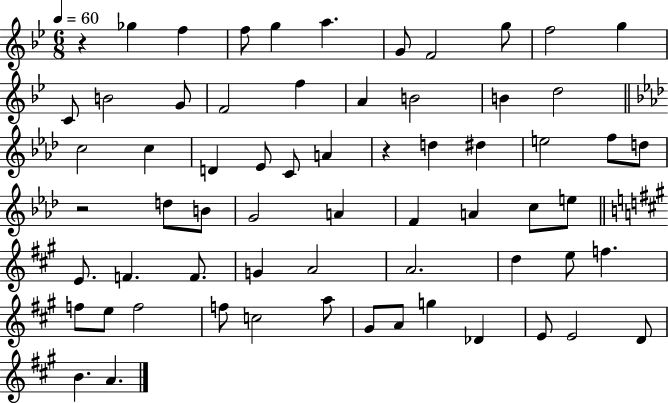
R/q Gb5/q F5/q F5/e G5/q A5/q. G4/e F4/h G5/e F5/h G5/q C4/e B4/h G4/e F4/h F5/q A4/q B4/h B4/q D5/h C5/h C5/q D4/q Eb4/e C4/e A4/q R/q D5/q D#5/q E5/h F5/e D5/e R/h D5/e B4/e G4/h A4/q F4/q A4/q C5/e E5/e E4/e. F4/q. F4/e. G4/q A4/h A4/h. D5/q E5/e F5/q. F5/e E5/e F5/h F5/e C5/h A5/e G#4/e A4/e G5/q Db4/q E4/e E4/h D4/e B4/q. A4/q.